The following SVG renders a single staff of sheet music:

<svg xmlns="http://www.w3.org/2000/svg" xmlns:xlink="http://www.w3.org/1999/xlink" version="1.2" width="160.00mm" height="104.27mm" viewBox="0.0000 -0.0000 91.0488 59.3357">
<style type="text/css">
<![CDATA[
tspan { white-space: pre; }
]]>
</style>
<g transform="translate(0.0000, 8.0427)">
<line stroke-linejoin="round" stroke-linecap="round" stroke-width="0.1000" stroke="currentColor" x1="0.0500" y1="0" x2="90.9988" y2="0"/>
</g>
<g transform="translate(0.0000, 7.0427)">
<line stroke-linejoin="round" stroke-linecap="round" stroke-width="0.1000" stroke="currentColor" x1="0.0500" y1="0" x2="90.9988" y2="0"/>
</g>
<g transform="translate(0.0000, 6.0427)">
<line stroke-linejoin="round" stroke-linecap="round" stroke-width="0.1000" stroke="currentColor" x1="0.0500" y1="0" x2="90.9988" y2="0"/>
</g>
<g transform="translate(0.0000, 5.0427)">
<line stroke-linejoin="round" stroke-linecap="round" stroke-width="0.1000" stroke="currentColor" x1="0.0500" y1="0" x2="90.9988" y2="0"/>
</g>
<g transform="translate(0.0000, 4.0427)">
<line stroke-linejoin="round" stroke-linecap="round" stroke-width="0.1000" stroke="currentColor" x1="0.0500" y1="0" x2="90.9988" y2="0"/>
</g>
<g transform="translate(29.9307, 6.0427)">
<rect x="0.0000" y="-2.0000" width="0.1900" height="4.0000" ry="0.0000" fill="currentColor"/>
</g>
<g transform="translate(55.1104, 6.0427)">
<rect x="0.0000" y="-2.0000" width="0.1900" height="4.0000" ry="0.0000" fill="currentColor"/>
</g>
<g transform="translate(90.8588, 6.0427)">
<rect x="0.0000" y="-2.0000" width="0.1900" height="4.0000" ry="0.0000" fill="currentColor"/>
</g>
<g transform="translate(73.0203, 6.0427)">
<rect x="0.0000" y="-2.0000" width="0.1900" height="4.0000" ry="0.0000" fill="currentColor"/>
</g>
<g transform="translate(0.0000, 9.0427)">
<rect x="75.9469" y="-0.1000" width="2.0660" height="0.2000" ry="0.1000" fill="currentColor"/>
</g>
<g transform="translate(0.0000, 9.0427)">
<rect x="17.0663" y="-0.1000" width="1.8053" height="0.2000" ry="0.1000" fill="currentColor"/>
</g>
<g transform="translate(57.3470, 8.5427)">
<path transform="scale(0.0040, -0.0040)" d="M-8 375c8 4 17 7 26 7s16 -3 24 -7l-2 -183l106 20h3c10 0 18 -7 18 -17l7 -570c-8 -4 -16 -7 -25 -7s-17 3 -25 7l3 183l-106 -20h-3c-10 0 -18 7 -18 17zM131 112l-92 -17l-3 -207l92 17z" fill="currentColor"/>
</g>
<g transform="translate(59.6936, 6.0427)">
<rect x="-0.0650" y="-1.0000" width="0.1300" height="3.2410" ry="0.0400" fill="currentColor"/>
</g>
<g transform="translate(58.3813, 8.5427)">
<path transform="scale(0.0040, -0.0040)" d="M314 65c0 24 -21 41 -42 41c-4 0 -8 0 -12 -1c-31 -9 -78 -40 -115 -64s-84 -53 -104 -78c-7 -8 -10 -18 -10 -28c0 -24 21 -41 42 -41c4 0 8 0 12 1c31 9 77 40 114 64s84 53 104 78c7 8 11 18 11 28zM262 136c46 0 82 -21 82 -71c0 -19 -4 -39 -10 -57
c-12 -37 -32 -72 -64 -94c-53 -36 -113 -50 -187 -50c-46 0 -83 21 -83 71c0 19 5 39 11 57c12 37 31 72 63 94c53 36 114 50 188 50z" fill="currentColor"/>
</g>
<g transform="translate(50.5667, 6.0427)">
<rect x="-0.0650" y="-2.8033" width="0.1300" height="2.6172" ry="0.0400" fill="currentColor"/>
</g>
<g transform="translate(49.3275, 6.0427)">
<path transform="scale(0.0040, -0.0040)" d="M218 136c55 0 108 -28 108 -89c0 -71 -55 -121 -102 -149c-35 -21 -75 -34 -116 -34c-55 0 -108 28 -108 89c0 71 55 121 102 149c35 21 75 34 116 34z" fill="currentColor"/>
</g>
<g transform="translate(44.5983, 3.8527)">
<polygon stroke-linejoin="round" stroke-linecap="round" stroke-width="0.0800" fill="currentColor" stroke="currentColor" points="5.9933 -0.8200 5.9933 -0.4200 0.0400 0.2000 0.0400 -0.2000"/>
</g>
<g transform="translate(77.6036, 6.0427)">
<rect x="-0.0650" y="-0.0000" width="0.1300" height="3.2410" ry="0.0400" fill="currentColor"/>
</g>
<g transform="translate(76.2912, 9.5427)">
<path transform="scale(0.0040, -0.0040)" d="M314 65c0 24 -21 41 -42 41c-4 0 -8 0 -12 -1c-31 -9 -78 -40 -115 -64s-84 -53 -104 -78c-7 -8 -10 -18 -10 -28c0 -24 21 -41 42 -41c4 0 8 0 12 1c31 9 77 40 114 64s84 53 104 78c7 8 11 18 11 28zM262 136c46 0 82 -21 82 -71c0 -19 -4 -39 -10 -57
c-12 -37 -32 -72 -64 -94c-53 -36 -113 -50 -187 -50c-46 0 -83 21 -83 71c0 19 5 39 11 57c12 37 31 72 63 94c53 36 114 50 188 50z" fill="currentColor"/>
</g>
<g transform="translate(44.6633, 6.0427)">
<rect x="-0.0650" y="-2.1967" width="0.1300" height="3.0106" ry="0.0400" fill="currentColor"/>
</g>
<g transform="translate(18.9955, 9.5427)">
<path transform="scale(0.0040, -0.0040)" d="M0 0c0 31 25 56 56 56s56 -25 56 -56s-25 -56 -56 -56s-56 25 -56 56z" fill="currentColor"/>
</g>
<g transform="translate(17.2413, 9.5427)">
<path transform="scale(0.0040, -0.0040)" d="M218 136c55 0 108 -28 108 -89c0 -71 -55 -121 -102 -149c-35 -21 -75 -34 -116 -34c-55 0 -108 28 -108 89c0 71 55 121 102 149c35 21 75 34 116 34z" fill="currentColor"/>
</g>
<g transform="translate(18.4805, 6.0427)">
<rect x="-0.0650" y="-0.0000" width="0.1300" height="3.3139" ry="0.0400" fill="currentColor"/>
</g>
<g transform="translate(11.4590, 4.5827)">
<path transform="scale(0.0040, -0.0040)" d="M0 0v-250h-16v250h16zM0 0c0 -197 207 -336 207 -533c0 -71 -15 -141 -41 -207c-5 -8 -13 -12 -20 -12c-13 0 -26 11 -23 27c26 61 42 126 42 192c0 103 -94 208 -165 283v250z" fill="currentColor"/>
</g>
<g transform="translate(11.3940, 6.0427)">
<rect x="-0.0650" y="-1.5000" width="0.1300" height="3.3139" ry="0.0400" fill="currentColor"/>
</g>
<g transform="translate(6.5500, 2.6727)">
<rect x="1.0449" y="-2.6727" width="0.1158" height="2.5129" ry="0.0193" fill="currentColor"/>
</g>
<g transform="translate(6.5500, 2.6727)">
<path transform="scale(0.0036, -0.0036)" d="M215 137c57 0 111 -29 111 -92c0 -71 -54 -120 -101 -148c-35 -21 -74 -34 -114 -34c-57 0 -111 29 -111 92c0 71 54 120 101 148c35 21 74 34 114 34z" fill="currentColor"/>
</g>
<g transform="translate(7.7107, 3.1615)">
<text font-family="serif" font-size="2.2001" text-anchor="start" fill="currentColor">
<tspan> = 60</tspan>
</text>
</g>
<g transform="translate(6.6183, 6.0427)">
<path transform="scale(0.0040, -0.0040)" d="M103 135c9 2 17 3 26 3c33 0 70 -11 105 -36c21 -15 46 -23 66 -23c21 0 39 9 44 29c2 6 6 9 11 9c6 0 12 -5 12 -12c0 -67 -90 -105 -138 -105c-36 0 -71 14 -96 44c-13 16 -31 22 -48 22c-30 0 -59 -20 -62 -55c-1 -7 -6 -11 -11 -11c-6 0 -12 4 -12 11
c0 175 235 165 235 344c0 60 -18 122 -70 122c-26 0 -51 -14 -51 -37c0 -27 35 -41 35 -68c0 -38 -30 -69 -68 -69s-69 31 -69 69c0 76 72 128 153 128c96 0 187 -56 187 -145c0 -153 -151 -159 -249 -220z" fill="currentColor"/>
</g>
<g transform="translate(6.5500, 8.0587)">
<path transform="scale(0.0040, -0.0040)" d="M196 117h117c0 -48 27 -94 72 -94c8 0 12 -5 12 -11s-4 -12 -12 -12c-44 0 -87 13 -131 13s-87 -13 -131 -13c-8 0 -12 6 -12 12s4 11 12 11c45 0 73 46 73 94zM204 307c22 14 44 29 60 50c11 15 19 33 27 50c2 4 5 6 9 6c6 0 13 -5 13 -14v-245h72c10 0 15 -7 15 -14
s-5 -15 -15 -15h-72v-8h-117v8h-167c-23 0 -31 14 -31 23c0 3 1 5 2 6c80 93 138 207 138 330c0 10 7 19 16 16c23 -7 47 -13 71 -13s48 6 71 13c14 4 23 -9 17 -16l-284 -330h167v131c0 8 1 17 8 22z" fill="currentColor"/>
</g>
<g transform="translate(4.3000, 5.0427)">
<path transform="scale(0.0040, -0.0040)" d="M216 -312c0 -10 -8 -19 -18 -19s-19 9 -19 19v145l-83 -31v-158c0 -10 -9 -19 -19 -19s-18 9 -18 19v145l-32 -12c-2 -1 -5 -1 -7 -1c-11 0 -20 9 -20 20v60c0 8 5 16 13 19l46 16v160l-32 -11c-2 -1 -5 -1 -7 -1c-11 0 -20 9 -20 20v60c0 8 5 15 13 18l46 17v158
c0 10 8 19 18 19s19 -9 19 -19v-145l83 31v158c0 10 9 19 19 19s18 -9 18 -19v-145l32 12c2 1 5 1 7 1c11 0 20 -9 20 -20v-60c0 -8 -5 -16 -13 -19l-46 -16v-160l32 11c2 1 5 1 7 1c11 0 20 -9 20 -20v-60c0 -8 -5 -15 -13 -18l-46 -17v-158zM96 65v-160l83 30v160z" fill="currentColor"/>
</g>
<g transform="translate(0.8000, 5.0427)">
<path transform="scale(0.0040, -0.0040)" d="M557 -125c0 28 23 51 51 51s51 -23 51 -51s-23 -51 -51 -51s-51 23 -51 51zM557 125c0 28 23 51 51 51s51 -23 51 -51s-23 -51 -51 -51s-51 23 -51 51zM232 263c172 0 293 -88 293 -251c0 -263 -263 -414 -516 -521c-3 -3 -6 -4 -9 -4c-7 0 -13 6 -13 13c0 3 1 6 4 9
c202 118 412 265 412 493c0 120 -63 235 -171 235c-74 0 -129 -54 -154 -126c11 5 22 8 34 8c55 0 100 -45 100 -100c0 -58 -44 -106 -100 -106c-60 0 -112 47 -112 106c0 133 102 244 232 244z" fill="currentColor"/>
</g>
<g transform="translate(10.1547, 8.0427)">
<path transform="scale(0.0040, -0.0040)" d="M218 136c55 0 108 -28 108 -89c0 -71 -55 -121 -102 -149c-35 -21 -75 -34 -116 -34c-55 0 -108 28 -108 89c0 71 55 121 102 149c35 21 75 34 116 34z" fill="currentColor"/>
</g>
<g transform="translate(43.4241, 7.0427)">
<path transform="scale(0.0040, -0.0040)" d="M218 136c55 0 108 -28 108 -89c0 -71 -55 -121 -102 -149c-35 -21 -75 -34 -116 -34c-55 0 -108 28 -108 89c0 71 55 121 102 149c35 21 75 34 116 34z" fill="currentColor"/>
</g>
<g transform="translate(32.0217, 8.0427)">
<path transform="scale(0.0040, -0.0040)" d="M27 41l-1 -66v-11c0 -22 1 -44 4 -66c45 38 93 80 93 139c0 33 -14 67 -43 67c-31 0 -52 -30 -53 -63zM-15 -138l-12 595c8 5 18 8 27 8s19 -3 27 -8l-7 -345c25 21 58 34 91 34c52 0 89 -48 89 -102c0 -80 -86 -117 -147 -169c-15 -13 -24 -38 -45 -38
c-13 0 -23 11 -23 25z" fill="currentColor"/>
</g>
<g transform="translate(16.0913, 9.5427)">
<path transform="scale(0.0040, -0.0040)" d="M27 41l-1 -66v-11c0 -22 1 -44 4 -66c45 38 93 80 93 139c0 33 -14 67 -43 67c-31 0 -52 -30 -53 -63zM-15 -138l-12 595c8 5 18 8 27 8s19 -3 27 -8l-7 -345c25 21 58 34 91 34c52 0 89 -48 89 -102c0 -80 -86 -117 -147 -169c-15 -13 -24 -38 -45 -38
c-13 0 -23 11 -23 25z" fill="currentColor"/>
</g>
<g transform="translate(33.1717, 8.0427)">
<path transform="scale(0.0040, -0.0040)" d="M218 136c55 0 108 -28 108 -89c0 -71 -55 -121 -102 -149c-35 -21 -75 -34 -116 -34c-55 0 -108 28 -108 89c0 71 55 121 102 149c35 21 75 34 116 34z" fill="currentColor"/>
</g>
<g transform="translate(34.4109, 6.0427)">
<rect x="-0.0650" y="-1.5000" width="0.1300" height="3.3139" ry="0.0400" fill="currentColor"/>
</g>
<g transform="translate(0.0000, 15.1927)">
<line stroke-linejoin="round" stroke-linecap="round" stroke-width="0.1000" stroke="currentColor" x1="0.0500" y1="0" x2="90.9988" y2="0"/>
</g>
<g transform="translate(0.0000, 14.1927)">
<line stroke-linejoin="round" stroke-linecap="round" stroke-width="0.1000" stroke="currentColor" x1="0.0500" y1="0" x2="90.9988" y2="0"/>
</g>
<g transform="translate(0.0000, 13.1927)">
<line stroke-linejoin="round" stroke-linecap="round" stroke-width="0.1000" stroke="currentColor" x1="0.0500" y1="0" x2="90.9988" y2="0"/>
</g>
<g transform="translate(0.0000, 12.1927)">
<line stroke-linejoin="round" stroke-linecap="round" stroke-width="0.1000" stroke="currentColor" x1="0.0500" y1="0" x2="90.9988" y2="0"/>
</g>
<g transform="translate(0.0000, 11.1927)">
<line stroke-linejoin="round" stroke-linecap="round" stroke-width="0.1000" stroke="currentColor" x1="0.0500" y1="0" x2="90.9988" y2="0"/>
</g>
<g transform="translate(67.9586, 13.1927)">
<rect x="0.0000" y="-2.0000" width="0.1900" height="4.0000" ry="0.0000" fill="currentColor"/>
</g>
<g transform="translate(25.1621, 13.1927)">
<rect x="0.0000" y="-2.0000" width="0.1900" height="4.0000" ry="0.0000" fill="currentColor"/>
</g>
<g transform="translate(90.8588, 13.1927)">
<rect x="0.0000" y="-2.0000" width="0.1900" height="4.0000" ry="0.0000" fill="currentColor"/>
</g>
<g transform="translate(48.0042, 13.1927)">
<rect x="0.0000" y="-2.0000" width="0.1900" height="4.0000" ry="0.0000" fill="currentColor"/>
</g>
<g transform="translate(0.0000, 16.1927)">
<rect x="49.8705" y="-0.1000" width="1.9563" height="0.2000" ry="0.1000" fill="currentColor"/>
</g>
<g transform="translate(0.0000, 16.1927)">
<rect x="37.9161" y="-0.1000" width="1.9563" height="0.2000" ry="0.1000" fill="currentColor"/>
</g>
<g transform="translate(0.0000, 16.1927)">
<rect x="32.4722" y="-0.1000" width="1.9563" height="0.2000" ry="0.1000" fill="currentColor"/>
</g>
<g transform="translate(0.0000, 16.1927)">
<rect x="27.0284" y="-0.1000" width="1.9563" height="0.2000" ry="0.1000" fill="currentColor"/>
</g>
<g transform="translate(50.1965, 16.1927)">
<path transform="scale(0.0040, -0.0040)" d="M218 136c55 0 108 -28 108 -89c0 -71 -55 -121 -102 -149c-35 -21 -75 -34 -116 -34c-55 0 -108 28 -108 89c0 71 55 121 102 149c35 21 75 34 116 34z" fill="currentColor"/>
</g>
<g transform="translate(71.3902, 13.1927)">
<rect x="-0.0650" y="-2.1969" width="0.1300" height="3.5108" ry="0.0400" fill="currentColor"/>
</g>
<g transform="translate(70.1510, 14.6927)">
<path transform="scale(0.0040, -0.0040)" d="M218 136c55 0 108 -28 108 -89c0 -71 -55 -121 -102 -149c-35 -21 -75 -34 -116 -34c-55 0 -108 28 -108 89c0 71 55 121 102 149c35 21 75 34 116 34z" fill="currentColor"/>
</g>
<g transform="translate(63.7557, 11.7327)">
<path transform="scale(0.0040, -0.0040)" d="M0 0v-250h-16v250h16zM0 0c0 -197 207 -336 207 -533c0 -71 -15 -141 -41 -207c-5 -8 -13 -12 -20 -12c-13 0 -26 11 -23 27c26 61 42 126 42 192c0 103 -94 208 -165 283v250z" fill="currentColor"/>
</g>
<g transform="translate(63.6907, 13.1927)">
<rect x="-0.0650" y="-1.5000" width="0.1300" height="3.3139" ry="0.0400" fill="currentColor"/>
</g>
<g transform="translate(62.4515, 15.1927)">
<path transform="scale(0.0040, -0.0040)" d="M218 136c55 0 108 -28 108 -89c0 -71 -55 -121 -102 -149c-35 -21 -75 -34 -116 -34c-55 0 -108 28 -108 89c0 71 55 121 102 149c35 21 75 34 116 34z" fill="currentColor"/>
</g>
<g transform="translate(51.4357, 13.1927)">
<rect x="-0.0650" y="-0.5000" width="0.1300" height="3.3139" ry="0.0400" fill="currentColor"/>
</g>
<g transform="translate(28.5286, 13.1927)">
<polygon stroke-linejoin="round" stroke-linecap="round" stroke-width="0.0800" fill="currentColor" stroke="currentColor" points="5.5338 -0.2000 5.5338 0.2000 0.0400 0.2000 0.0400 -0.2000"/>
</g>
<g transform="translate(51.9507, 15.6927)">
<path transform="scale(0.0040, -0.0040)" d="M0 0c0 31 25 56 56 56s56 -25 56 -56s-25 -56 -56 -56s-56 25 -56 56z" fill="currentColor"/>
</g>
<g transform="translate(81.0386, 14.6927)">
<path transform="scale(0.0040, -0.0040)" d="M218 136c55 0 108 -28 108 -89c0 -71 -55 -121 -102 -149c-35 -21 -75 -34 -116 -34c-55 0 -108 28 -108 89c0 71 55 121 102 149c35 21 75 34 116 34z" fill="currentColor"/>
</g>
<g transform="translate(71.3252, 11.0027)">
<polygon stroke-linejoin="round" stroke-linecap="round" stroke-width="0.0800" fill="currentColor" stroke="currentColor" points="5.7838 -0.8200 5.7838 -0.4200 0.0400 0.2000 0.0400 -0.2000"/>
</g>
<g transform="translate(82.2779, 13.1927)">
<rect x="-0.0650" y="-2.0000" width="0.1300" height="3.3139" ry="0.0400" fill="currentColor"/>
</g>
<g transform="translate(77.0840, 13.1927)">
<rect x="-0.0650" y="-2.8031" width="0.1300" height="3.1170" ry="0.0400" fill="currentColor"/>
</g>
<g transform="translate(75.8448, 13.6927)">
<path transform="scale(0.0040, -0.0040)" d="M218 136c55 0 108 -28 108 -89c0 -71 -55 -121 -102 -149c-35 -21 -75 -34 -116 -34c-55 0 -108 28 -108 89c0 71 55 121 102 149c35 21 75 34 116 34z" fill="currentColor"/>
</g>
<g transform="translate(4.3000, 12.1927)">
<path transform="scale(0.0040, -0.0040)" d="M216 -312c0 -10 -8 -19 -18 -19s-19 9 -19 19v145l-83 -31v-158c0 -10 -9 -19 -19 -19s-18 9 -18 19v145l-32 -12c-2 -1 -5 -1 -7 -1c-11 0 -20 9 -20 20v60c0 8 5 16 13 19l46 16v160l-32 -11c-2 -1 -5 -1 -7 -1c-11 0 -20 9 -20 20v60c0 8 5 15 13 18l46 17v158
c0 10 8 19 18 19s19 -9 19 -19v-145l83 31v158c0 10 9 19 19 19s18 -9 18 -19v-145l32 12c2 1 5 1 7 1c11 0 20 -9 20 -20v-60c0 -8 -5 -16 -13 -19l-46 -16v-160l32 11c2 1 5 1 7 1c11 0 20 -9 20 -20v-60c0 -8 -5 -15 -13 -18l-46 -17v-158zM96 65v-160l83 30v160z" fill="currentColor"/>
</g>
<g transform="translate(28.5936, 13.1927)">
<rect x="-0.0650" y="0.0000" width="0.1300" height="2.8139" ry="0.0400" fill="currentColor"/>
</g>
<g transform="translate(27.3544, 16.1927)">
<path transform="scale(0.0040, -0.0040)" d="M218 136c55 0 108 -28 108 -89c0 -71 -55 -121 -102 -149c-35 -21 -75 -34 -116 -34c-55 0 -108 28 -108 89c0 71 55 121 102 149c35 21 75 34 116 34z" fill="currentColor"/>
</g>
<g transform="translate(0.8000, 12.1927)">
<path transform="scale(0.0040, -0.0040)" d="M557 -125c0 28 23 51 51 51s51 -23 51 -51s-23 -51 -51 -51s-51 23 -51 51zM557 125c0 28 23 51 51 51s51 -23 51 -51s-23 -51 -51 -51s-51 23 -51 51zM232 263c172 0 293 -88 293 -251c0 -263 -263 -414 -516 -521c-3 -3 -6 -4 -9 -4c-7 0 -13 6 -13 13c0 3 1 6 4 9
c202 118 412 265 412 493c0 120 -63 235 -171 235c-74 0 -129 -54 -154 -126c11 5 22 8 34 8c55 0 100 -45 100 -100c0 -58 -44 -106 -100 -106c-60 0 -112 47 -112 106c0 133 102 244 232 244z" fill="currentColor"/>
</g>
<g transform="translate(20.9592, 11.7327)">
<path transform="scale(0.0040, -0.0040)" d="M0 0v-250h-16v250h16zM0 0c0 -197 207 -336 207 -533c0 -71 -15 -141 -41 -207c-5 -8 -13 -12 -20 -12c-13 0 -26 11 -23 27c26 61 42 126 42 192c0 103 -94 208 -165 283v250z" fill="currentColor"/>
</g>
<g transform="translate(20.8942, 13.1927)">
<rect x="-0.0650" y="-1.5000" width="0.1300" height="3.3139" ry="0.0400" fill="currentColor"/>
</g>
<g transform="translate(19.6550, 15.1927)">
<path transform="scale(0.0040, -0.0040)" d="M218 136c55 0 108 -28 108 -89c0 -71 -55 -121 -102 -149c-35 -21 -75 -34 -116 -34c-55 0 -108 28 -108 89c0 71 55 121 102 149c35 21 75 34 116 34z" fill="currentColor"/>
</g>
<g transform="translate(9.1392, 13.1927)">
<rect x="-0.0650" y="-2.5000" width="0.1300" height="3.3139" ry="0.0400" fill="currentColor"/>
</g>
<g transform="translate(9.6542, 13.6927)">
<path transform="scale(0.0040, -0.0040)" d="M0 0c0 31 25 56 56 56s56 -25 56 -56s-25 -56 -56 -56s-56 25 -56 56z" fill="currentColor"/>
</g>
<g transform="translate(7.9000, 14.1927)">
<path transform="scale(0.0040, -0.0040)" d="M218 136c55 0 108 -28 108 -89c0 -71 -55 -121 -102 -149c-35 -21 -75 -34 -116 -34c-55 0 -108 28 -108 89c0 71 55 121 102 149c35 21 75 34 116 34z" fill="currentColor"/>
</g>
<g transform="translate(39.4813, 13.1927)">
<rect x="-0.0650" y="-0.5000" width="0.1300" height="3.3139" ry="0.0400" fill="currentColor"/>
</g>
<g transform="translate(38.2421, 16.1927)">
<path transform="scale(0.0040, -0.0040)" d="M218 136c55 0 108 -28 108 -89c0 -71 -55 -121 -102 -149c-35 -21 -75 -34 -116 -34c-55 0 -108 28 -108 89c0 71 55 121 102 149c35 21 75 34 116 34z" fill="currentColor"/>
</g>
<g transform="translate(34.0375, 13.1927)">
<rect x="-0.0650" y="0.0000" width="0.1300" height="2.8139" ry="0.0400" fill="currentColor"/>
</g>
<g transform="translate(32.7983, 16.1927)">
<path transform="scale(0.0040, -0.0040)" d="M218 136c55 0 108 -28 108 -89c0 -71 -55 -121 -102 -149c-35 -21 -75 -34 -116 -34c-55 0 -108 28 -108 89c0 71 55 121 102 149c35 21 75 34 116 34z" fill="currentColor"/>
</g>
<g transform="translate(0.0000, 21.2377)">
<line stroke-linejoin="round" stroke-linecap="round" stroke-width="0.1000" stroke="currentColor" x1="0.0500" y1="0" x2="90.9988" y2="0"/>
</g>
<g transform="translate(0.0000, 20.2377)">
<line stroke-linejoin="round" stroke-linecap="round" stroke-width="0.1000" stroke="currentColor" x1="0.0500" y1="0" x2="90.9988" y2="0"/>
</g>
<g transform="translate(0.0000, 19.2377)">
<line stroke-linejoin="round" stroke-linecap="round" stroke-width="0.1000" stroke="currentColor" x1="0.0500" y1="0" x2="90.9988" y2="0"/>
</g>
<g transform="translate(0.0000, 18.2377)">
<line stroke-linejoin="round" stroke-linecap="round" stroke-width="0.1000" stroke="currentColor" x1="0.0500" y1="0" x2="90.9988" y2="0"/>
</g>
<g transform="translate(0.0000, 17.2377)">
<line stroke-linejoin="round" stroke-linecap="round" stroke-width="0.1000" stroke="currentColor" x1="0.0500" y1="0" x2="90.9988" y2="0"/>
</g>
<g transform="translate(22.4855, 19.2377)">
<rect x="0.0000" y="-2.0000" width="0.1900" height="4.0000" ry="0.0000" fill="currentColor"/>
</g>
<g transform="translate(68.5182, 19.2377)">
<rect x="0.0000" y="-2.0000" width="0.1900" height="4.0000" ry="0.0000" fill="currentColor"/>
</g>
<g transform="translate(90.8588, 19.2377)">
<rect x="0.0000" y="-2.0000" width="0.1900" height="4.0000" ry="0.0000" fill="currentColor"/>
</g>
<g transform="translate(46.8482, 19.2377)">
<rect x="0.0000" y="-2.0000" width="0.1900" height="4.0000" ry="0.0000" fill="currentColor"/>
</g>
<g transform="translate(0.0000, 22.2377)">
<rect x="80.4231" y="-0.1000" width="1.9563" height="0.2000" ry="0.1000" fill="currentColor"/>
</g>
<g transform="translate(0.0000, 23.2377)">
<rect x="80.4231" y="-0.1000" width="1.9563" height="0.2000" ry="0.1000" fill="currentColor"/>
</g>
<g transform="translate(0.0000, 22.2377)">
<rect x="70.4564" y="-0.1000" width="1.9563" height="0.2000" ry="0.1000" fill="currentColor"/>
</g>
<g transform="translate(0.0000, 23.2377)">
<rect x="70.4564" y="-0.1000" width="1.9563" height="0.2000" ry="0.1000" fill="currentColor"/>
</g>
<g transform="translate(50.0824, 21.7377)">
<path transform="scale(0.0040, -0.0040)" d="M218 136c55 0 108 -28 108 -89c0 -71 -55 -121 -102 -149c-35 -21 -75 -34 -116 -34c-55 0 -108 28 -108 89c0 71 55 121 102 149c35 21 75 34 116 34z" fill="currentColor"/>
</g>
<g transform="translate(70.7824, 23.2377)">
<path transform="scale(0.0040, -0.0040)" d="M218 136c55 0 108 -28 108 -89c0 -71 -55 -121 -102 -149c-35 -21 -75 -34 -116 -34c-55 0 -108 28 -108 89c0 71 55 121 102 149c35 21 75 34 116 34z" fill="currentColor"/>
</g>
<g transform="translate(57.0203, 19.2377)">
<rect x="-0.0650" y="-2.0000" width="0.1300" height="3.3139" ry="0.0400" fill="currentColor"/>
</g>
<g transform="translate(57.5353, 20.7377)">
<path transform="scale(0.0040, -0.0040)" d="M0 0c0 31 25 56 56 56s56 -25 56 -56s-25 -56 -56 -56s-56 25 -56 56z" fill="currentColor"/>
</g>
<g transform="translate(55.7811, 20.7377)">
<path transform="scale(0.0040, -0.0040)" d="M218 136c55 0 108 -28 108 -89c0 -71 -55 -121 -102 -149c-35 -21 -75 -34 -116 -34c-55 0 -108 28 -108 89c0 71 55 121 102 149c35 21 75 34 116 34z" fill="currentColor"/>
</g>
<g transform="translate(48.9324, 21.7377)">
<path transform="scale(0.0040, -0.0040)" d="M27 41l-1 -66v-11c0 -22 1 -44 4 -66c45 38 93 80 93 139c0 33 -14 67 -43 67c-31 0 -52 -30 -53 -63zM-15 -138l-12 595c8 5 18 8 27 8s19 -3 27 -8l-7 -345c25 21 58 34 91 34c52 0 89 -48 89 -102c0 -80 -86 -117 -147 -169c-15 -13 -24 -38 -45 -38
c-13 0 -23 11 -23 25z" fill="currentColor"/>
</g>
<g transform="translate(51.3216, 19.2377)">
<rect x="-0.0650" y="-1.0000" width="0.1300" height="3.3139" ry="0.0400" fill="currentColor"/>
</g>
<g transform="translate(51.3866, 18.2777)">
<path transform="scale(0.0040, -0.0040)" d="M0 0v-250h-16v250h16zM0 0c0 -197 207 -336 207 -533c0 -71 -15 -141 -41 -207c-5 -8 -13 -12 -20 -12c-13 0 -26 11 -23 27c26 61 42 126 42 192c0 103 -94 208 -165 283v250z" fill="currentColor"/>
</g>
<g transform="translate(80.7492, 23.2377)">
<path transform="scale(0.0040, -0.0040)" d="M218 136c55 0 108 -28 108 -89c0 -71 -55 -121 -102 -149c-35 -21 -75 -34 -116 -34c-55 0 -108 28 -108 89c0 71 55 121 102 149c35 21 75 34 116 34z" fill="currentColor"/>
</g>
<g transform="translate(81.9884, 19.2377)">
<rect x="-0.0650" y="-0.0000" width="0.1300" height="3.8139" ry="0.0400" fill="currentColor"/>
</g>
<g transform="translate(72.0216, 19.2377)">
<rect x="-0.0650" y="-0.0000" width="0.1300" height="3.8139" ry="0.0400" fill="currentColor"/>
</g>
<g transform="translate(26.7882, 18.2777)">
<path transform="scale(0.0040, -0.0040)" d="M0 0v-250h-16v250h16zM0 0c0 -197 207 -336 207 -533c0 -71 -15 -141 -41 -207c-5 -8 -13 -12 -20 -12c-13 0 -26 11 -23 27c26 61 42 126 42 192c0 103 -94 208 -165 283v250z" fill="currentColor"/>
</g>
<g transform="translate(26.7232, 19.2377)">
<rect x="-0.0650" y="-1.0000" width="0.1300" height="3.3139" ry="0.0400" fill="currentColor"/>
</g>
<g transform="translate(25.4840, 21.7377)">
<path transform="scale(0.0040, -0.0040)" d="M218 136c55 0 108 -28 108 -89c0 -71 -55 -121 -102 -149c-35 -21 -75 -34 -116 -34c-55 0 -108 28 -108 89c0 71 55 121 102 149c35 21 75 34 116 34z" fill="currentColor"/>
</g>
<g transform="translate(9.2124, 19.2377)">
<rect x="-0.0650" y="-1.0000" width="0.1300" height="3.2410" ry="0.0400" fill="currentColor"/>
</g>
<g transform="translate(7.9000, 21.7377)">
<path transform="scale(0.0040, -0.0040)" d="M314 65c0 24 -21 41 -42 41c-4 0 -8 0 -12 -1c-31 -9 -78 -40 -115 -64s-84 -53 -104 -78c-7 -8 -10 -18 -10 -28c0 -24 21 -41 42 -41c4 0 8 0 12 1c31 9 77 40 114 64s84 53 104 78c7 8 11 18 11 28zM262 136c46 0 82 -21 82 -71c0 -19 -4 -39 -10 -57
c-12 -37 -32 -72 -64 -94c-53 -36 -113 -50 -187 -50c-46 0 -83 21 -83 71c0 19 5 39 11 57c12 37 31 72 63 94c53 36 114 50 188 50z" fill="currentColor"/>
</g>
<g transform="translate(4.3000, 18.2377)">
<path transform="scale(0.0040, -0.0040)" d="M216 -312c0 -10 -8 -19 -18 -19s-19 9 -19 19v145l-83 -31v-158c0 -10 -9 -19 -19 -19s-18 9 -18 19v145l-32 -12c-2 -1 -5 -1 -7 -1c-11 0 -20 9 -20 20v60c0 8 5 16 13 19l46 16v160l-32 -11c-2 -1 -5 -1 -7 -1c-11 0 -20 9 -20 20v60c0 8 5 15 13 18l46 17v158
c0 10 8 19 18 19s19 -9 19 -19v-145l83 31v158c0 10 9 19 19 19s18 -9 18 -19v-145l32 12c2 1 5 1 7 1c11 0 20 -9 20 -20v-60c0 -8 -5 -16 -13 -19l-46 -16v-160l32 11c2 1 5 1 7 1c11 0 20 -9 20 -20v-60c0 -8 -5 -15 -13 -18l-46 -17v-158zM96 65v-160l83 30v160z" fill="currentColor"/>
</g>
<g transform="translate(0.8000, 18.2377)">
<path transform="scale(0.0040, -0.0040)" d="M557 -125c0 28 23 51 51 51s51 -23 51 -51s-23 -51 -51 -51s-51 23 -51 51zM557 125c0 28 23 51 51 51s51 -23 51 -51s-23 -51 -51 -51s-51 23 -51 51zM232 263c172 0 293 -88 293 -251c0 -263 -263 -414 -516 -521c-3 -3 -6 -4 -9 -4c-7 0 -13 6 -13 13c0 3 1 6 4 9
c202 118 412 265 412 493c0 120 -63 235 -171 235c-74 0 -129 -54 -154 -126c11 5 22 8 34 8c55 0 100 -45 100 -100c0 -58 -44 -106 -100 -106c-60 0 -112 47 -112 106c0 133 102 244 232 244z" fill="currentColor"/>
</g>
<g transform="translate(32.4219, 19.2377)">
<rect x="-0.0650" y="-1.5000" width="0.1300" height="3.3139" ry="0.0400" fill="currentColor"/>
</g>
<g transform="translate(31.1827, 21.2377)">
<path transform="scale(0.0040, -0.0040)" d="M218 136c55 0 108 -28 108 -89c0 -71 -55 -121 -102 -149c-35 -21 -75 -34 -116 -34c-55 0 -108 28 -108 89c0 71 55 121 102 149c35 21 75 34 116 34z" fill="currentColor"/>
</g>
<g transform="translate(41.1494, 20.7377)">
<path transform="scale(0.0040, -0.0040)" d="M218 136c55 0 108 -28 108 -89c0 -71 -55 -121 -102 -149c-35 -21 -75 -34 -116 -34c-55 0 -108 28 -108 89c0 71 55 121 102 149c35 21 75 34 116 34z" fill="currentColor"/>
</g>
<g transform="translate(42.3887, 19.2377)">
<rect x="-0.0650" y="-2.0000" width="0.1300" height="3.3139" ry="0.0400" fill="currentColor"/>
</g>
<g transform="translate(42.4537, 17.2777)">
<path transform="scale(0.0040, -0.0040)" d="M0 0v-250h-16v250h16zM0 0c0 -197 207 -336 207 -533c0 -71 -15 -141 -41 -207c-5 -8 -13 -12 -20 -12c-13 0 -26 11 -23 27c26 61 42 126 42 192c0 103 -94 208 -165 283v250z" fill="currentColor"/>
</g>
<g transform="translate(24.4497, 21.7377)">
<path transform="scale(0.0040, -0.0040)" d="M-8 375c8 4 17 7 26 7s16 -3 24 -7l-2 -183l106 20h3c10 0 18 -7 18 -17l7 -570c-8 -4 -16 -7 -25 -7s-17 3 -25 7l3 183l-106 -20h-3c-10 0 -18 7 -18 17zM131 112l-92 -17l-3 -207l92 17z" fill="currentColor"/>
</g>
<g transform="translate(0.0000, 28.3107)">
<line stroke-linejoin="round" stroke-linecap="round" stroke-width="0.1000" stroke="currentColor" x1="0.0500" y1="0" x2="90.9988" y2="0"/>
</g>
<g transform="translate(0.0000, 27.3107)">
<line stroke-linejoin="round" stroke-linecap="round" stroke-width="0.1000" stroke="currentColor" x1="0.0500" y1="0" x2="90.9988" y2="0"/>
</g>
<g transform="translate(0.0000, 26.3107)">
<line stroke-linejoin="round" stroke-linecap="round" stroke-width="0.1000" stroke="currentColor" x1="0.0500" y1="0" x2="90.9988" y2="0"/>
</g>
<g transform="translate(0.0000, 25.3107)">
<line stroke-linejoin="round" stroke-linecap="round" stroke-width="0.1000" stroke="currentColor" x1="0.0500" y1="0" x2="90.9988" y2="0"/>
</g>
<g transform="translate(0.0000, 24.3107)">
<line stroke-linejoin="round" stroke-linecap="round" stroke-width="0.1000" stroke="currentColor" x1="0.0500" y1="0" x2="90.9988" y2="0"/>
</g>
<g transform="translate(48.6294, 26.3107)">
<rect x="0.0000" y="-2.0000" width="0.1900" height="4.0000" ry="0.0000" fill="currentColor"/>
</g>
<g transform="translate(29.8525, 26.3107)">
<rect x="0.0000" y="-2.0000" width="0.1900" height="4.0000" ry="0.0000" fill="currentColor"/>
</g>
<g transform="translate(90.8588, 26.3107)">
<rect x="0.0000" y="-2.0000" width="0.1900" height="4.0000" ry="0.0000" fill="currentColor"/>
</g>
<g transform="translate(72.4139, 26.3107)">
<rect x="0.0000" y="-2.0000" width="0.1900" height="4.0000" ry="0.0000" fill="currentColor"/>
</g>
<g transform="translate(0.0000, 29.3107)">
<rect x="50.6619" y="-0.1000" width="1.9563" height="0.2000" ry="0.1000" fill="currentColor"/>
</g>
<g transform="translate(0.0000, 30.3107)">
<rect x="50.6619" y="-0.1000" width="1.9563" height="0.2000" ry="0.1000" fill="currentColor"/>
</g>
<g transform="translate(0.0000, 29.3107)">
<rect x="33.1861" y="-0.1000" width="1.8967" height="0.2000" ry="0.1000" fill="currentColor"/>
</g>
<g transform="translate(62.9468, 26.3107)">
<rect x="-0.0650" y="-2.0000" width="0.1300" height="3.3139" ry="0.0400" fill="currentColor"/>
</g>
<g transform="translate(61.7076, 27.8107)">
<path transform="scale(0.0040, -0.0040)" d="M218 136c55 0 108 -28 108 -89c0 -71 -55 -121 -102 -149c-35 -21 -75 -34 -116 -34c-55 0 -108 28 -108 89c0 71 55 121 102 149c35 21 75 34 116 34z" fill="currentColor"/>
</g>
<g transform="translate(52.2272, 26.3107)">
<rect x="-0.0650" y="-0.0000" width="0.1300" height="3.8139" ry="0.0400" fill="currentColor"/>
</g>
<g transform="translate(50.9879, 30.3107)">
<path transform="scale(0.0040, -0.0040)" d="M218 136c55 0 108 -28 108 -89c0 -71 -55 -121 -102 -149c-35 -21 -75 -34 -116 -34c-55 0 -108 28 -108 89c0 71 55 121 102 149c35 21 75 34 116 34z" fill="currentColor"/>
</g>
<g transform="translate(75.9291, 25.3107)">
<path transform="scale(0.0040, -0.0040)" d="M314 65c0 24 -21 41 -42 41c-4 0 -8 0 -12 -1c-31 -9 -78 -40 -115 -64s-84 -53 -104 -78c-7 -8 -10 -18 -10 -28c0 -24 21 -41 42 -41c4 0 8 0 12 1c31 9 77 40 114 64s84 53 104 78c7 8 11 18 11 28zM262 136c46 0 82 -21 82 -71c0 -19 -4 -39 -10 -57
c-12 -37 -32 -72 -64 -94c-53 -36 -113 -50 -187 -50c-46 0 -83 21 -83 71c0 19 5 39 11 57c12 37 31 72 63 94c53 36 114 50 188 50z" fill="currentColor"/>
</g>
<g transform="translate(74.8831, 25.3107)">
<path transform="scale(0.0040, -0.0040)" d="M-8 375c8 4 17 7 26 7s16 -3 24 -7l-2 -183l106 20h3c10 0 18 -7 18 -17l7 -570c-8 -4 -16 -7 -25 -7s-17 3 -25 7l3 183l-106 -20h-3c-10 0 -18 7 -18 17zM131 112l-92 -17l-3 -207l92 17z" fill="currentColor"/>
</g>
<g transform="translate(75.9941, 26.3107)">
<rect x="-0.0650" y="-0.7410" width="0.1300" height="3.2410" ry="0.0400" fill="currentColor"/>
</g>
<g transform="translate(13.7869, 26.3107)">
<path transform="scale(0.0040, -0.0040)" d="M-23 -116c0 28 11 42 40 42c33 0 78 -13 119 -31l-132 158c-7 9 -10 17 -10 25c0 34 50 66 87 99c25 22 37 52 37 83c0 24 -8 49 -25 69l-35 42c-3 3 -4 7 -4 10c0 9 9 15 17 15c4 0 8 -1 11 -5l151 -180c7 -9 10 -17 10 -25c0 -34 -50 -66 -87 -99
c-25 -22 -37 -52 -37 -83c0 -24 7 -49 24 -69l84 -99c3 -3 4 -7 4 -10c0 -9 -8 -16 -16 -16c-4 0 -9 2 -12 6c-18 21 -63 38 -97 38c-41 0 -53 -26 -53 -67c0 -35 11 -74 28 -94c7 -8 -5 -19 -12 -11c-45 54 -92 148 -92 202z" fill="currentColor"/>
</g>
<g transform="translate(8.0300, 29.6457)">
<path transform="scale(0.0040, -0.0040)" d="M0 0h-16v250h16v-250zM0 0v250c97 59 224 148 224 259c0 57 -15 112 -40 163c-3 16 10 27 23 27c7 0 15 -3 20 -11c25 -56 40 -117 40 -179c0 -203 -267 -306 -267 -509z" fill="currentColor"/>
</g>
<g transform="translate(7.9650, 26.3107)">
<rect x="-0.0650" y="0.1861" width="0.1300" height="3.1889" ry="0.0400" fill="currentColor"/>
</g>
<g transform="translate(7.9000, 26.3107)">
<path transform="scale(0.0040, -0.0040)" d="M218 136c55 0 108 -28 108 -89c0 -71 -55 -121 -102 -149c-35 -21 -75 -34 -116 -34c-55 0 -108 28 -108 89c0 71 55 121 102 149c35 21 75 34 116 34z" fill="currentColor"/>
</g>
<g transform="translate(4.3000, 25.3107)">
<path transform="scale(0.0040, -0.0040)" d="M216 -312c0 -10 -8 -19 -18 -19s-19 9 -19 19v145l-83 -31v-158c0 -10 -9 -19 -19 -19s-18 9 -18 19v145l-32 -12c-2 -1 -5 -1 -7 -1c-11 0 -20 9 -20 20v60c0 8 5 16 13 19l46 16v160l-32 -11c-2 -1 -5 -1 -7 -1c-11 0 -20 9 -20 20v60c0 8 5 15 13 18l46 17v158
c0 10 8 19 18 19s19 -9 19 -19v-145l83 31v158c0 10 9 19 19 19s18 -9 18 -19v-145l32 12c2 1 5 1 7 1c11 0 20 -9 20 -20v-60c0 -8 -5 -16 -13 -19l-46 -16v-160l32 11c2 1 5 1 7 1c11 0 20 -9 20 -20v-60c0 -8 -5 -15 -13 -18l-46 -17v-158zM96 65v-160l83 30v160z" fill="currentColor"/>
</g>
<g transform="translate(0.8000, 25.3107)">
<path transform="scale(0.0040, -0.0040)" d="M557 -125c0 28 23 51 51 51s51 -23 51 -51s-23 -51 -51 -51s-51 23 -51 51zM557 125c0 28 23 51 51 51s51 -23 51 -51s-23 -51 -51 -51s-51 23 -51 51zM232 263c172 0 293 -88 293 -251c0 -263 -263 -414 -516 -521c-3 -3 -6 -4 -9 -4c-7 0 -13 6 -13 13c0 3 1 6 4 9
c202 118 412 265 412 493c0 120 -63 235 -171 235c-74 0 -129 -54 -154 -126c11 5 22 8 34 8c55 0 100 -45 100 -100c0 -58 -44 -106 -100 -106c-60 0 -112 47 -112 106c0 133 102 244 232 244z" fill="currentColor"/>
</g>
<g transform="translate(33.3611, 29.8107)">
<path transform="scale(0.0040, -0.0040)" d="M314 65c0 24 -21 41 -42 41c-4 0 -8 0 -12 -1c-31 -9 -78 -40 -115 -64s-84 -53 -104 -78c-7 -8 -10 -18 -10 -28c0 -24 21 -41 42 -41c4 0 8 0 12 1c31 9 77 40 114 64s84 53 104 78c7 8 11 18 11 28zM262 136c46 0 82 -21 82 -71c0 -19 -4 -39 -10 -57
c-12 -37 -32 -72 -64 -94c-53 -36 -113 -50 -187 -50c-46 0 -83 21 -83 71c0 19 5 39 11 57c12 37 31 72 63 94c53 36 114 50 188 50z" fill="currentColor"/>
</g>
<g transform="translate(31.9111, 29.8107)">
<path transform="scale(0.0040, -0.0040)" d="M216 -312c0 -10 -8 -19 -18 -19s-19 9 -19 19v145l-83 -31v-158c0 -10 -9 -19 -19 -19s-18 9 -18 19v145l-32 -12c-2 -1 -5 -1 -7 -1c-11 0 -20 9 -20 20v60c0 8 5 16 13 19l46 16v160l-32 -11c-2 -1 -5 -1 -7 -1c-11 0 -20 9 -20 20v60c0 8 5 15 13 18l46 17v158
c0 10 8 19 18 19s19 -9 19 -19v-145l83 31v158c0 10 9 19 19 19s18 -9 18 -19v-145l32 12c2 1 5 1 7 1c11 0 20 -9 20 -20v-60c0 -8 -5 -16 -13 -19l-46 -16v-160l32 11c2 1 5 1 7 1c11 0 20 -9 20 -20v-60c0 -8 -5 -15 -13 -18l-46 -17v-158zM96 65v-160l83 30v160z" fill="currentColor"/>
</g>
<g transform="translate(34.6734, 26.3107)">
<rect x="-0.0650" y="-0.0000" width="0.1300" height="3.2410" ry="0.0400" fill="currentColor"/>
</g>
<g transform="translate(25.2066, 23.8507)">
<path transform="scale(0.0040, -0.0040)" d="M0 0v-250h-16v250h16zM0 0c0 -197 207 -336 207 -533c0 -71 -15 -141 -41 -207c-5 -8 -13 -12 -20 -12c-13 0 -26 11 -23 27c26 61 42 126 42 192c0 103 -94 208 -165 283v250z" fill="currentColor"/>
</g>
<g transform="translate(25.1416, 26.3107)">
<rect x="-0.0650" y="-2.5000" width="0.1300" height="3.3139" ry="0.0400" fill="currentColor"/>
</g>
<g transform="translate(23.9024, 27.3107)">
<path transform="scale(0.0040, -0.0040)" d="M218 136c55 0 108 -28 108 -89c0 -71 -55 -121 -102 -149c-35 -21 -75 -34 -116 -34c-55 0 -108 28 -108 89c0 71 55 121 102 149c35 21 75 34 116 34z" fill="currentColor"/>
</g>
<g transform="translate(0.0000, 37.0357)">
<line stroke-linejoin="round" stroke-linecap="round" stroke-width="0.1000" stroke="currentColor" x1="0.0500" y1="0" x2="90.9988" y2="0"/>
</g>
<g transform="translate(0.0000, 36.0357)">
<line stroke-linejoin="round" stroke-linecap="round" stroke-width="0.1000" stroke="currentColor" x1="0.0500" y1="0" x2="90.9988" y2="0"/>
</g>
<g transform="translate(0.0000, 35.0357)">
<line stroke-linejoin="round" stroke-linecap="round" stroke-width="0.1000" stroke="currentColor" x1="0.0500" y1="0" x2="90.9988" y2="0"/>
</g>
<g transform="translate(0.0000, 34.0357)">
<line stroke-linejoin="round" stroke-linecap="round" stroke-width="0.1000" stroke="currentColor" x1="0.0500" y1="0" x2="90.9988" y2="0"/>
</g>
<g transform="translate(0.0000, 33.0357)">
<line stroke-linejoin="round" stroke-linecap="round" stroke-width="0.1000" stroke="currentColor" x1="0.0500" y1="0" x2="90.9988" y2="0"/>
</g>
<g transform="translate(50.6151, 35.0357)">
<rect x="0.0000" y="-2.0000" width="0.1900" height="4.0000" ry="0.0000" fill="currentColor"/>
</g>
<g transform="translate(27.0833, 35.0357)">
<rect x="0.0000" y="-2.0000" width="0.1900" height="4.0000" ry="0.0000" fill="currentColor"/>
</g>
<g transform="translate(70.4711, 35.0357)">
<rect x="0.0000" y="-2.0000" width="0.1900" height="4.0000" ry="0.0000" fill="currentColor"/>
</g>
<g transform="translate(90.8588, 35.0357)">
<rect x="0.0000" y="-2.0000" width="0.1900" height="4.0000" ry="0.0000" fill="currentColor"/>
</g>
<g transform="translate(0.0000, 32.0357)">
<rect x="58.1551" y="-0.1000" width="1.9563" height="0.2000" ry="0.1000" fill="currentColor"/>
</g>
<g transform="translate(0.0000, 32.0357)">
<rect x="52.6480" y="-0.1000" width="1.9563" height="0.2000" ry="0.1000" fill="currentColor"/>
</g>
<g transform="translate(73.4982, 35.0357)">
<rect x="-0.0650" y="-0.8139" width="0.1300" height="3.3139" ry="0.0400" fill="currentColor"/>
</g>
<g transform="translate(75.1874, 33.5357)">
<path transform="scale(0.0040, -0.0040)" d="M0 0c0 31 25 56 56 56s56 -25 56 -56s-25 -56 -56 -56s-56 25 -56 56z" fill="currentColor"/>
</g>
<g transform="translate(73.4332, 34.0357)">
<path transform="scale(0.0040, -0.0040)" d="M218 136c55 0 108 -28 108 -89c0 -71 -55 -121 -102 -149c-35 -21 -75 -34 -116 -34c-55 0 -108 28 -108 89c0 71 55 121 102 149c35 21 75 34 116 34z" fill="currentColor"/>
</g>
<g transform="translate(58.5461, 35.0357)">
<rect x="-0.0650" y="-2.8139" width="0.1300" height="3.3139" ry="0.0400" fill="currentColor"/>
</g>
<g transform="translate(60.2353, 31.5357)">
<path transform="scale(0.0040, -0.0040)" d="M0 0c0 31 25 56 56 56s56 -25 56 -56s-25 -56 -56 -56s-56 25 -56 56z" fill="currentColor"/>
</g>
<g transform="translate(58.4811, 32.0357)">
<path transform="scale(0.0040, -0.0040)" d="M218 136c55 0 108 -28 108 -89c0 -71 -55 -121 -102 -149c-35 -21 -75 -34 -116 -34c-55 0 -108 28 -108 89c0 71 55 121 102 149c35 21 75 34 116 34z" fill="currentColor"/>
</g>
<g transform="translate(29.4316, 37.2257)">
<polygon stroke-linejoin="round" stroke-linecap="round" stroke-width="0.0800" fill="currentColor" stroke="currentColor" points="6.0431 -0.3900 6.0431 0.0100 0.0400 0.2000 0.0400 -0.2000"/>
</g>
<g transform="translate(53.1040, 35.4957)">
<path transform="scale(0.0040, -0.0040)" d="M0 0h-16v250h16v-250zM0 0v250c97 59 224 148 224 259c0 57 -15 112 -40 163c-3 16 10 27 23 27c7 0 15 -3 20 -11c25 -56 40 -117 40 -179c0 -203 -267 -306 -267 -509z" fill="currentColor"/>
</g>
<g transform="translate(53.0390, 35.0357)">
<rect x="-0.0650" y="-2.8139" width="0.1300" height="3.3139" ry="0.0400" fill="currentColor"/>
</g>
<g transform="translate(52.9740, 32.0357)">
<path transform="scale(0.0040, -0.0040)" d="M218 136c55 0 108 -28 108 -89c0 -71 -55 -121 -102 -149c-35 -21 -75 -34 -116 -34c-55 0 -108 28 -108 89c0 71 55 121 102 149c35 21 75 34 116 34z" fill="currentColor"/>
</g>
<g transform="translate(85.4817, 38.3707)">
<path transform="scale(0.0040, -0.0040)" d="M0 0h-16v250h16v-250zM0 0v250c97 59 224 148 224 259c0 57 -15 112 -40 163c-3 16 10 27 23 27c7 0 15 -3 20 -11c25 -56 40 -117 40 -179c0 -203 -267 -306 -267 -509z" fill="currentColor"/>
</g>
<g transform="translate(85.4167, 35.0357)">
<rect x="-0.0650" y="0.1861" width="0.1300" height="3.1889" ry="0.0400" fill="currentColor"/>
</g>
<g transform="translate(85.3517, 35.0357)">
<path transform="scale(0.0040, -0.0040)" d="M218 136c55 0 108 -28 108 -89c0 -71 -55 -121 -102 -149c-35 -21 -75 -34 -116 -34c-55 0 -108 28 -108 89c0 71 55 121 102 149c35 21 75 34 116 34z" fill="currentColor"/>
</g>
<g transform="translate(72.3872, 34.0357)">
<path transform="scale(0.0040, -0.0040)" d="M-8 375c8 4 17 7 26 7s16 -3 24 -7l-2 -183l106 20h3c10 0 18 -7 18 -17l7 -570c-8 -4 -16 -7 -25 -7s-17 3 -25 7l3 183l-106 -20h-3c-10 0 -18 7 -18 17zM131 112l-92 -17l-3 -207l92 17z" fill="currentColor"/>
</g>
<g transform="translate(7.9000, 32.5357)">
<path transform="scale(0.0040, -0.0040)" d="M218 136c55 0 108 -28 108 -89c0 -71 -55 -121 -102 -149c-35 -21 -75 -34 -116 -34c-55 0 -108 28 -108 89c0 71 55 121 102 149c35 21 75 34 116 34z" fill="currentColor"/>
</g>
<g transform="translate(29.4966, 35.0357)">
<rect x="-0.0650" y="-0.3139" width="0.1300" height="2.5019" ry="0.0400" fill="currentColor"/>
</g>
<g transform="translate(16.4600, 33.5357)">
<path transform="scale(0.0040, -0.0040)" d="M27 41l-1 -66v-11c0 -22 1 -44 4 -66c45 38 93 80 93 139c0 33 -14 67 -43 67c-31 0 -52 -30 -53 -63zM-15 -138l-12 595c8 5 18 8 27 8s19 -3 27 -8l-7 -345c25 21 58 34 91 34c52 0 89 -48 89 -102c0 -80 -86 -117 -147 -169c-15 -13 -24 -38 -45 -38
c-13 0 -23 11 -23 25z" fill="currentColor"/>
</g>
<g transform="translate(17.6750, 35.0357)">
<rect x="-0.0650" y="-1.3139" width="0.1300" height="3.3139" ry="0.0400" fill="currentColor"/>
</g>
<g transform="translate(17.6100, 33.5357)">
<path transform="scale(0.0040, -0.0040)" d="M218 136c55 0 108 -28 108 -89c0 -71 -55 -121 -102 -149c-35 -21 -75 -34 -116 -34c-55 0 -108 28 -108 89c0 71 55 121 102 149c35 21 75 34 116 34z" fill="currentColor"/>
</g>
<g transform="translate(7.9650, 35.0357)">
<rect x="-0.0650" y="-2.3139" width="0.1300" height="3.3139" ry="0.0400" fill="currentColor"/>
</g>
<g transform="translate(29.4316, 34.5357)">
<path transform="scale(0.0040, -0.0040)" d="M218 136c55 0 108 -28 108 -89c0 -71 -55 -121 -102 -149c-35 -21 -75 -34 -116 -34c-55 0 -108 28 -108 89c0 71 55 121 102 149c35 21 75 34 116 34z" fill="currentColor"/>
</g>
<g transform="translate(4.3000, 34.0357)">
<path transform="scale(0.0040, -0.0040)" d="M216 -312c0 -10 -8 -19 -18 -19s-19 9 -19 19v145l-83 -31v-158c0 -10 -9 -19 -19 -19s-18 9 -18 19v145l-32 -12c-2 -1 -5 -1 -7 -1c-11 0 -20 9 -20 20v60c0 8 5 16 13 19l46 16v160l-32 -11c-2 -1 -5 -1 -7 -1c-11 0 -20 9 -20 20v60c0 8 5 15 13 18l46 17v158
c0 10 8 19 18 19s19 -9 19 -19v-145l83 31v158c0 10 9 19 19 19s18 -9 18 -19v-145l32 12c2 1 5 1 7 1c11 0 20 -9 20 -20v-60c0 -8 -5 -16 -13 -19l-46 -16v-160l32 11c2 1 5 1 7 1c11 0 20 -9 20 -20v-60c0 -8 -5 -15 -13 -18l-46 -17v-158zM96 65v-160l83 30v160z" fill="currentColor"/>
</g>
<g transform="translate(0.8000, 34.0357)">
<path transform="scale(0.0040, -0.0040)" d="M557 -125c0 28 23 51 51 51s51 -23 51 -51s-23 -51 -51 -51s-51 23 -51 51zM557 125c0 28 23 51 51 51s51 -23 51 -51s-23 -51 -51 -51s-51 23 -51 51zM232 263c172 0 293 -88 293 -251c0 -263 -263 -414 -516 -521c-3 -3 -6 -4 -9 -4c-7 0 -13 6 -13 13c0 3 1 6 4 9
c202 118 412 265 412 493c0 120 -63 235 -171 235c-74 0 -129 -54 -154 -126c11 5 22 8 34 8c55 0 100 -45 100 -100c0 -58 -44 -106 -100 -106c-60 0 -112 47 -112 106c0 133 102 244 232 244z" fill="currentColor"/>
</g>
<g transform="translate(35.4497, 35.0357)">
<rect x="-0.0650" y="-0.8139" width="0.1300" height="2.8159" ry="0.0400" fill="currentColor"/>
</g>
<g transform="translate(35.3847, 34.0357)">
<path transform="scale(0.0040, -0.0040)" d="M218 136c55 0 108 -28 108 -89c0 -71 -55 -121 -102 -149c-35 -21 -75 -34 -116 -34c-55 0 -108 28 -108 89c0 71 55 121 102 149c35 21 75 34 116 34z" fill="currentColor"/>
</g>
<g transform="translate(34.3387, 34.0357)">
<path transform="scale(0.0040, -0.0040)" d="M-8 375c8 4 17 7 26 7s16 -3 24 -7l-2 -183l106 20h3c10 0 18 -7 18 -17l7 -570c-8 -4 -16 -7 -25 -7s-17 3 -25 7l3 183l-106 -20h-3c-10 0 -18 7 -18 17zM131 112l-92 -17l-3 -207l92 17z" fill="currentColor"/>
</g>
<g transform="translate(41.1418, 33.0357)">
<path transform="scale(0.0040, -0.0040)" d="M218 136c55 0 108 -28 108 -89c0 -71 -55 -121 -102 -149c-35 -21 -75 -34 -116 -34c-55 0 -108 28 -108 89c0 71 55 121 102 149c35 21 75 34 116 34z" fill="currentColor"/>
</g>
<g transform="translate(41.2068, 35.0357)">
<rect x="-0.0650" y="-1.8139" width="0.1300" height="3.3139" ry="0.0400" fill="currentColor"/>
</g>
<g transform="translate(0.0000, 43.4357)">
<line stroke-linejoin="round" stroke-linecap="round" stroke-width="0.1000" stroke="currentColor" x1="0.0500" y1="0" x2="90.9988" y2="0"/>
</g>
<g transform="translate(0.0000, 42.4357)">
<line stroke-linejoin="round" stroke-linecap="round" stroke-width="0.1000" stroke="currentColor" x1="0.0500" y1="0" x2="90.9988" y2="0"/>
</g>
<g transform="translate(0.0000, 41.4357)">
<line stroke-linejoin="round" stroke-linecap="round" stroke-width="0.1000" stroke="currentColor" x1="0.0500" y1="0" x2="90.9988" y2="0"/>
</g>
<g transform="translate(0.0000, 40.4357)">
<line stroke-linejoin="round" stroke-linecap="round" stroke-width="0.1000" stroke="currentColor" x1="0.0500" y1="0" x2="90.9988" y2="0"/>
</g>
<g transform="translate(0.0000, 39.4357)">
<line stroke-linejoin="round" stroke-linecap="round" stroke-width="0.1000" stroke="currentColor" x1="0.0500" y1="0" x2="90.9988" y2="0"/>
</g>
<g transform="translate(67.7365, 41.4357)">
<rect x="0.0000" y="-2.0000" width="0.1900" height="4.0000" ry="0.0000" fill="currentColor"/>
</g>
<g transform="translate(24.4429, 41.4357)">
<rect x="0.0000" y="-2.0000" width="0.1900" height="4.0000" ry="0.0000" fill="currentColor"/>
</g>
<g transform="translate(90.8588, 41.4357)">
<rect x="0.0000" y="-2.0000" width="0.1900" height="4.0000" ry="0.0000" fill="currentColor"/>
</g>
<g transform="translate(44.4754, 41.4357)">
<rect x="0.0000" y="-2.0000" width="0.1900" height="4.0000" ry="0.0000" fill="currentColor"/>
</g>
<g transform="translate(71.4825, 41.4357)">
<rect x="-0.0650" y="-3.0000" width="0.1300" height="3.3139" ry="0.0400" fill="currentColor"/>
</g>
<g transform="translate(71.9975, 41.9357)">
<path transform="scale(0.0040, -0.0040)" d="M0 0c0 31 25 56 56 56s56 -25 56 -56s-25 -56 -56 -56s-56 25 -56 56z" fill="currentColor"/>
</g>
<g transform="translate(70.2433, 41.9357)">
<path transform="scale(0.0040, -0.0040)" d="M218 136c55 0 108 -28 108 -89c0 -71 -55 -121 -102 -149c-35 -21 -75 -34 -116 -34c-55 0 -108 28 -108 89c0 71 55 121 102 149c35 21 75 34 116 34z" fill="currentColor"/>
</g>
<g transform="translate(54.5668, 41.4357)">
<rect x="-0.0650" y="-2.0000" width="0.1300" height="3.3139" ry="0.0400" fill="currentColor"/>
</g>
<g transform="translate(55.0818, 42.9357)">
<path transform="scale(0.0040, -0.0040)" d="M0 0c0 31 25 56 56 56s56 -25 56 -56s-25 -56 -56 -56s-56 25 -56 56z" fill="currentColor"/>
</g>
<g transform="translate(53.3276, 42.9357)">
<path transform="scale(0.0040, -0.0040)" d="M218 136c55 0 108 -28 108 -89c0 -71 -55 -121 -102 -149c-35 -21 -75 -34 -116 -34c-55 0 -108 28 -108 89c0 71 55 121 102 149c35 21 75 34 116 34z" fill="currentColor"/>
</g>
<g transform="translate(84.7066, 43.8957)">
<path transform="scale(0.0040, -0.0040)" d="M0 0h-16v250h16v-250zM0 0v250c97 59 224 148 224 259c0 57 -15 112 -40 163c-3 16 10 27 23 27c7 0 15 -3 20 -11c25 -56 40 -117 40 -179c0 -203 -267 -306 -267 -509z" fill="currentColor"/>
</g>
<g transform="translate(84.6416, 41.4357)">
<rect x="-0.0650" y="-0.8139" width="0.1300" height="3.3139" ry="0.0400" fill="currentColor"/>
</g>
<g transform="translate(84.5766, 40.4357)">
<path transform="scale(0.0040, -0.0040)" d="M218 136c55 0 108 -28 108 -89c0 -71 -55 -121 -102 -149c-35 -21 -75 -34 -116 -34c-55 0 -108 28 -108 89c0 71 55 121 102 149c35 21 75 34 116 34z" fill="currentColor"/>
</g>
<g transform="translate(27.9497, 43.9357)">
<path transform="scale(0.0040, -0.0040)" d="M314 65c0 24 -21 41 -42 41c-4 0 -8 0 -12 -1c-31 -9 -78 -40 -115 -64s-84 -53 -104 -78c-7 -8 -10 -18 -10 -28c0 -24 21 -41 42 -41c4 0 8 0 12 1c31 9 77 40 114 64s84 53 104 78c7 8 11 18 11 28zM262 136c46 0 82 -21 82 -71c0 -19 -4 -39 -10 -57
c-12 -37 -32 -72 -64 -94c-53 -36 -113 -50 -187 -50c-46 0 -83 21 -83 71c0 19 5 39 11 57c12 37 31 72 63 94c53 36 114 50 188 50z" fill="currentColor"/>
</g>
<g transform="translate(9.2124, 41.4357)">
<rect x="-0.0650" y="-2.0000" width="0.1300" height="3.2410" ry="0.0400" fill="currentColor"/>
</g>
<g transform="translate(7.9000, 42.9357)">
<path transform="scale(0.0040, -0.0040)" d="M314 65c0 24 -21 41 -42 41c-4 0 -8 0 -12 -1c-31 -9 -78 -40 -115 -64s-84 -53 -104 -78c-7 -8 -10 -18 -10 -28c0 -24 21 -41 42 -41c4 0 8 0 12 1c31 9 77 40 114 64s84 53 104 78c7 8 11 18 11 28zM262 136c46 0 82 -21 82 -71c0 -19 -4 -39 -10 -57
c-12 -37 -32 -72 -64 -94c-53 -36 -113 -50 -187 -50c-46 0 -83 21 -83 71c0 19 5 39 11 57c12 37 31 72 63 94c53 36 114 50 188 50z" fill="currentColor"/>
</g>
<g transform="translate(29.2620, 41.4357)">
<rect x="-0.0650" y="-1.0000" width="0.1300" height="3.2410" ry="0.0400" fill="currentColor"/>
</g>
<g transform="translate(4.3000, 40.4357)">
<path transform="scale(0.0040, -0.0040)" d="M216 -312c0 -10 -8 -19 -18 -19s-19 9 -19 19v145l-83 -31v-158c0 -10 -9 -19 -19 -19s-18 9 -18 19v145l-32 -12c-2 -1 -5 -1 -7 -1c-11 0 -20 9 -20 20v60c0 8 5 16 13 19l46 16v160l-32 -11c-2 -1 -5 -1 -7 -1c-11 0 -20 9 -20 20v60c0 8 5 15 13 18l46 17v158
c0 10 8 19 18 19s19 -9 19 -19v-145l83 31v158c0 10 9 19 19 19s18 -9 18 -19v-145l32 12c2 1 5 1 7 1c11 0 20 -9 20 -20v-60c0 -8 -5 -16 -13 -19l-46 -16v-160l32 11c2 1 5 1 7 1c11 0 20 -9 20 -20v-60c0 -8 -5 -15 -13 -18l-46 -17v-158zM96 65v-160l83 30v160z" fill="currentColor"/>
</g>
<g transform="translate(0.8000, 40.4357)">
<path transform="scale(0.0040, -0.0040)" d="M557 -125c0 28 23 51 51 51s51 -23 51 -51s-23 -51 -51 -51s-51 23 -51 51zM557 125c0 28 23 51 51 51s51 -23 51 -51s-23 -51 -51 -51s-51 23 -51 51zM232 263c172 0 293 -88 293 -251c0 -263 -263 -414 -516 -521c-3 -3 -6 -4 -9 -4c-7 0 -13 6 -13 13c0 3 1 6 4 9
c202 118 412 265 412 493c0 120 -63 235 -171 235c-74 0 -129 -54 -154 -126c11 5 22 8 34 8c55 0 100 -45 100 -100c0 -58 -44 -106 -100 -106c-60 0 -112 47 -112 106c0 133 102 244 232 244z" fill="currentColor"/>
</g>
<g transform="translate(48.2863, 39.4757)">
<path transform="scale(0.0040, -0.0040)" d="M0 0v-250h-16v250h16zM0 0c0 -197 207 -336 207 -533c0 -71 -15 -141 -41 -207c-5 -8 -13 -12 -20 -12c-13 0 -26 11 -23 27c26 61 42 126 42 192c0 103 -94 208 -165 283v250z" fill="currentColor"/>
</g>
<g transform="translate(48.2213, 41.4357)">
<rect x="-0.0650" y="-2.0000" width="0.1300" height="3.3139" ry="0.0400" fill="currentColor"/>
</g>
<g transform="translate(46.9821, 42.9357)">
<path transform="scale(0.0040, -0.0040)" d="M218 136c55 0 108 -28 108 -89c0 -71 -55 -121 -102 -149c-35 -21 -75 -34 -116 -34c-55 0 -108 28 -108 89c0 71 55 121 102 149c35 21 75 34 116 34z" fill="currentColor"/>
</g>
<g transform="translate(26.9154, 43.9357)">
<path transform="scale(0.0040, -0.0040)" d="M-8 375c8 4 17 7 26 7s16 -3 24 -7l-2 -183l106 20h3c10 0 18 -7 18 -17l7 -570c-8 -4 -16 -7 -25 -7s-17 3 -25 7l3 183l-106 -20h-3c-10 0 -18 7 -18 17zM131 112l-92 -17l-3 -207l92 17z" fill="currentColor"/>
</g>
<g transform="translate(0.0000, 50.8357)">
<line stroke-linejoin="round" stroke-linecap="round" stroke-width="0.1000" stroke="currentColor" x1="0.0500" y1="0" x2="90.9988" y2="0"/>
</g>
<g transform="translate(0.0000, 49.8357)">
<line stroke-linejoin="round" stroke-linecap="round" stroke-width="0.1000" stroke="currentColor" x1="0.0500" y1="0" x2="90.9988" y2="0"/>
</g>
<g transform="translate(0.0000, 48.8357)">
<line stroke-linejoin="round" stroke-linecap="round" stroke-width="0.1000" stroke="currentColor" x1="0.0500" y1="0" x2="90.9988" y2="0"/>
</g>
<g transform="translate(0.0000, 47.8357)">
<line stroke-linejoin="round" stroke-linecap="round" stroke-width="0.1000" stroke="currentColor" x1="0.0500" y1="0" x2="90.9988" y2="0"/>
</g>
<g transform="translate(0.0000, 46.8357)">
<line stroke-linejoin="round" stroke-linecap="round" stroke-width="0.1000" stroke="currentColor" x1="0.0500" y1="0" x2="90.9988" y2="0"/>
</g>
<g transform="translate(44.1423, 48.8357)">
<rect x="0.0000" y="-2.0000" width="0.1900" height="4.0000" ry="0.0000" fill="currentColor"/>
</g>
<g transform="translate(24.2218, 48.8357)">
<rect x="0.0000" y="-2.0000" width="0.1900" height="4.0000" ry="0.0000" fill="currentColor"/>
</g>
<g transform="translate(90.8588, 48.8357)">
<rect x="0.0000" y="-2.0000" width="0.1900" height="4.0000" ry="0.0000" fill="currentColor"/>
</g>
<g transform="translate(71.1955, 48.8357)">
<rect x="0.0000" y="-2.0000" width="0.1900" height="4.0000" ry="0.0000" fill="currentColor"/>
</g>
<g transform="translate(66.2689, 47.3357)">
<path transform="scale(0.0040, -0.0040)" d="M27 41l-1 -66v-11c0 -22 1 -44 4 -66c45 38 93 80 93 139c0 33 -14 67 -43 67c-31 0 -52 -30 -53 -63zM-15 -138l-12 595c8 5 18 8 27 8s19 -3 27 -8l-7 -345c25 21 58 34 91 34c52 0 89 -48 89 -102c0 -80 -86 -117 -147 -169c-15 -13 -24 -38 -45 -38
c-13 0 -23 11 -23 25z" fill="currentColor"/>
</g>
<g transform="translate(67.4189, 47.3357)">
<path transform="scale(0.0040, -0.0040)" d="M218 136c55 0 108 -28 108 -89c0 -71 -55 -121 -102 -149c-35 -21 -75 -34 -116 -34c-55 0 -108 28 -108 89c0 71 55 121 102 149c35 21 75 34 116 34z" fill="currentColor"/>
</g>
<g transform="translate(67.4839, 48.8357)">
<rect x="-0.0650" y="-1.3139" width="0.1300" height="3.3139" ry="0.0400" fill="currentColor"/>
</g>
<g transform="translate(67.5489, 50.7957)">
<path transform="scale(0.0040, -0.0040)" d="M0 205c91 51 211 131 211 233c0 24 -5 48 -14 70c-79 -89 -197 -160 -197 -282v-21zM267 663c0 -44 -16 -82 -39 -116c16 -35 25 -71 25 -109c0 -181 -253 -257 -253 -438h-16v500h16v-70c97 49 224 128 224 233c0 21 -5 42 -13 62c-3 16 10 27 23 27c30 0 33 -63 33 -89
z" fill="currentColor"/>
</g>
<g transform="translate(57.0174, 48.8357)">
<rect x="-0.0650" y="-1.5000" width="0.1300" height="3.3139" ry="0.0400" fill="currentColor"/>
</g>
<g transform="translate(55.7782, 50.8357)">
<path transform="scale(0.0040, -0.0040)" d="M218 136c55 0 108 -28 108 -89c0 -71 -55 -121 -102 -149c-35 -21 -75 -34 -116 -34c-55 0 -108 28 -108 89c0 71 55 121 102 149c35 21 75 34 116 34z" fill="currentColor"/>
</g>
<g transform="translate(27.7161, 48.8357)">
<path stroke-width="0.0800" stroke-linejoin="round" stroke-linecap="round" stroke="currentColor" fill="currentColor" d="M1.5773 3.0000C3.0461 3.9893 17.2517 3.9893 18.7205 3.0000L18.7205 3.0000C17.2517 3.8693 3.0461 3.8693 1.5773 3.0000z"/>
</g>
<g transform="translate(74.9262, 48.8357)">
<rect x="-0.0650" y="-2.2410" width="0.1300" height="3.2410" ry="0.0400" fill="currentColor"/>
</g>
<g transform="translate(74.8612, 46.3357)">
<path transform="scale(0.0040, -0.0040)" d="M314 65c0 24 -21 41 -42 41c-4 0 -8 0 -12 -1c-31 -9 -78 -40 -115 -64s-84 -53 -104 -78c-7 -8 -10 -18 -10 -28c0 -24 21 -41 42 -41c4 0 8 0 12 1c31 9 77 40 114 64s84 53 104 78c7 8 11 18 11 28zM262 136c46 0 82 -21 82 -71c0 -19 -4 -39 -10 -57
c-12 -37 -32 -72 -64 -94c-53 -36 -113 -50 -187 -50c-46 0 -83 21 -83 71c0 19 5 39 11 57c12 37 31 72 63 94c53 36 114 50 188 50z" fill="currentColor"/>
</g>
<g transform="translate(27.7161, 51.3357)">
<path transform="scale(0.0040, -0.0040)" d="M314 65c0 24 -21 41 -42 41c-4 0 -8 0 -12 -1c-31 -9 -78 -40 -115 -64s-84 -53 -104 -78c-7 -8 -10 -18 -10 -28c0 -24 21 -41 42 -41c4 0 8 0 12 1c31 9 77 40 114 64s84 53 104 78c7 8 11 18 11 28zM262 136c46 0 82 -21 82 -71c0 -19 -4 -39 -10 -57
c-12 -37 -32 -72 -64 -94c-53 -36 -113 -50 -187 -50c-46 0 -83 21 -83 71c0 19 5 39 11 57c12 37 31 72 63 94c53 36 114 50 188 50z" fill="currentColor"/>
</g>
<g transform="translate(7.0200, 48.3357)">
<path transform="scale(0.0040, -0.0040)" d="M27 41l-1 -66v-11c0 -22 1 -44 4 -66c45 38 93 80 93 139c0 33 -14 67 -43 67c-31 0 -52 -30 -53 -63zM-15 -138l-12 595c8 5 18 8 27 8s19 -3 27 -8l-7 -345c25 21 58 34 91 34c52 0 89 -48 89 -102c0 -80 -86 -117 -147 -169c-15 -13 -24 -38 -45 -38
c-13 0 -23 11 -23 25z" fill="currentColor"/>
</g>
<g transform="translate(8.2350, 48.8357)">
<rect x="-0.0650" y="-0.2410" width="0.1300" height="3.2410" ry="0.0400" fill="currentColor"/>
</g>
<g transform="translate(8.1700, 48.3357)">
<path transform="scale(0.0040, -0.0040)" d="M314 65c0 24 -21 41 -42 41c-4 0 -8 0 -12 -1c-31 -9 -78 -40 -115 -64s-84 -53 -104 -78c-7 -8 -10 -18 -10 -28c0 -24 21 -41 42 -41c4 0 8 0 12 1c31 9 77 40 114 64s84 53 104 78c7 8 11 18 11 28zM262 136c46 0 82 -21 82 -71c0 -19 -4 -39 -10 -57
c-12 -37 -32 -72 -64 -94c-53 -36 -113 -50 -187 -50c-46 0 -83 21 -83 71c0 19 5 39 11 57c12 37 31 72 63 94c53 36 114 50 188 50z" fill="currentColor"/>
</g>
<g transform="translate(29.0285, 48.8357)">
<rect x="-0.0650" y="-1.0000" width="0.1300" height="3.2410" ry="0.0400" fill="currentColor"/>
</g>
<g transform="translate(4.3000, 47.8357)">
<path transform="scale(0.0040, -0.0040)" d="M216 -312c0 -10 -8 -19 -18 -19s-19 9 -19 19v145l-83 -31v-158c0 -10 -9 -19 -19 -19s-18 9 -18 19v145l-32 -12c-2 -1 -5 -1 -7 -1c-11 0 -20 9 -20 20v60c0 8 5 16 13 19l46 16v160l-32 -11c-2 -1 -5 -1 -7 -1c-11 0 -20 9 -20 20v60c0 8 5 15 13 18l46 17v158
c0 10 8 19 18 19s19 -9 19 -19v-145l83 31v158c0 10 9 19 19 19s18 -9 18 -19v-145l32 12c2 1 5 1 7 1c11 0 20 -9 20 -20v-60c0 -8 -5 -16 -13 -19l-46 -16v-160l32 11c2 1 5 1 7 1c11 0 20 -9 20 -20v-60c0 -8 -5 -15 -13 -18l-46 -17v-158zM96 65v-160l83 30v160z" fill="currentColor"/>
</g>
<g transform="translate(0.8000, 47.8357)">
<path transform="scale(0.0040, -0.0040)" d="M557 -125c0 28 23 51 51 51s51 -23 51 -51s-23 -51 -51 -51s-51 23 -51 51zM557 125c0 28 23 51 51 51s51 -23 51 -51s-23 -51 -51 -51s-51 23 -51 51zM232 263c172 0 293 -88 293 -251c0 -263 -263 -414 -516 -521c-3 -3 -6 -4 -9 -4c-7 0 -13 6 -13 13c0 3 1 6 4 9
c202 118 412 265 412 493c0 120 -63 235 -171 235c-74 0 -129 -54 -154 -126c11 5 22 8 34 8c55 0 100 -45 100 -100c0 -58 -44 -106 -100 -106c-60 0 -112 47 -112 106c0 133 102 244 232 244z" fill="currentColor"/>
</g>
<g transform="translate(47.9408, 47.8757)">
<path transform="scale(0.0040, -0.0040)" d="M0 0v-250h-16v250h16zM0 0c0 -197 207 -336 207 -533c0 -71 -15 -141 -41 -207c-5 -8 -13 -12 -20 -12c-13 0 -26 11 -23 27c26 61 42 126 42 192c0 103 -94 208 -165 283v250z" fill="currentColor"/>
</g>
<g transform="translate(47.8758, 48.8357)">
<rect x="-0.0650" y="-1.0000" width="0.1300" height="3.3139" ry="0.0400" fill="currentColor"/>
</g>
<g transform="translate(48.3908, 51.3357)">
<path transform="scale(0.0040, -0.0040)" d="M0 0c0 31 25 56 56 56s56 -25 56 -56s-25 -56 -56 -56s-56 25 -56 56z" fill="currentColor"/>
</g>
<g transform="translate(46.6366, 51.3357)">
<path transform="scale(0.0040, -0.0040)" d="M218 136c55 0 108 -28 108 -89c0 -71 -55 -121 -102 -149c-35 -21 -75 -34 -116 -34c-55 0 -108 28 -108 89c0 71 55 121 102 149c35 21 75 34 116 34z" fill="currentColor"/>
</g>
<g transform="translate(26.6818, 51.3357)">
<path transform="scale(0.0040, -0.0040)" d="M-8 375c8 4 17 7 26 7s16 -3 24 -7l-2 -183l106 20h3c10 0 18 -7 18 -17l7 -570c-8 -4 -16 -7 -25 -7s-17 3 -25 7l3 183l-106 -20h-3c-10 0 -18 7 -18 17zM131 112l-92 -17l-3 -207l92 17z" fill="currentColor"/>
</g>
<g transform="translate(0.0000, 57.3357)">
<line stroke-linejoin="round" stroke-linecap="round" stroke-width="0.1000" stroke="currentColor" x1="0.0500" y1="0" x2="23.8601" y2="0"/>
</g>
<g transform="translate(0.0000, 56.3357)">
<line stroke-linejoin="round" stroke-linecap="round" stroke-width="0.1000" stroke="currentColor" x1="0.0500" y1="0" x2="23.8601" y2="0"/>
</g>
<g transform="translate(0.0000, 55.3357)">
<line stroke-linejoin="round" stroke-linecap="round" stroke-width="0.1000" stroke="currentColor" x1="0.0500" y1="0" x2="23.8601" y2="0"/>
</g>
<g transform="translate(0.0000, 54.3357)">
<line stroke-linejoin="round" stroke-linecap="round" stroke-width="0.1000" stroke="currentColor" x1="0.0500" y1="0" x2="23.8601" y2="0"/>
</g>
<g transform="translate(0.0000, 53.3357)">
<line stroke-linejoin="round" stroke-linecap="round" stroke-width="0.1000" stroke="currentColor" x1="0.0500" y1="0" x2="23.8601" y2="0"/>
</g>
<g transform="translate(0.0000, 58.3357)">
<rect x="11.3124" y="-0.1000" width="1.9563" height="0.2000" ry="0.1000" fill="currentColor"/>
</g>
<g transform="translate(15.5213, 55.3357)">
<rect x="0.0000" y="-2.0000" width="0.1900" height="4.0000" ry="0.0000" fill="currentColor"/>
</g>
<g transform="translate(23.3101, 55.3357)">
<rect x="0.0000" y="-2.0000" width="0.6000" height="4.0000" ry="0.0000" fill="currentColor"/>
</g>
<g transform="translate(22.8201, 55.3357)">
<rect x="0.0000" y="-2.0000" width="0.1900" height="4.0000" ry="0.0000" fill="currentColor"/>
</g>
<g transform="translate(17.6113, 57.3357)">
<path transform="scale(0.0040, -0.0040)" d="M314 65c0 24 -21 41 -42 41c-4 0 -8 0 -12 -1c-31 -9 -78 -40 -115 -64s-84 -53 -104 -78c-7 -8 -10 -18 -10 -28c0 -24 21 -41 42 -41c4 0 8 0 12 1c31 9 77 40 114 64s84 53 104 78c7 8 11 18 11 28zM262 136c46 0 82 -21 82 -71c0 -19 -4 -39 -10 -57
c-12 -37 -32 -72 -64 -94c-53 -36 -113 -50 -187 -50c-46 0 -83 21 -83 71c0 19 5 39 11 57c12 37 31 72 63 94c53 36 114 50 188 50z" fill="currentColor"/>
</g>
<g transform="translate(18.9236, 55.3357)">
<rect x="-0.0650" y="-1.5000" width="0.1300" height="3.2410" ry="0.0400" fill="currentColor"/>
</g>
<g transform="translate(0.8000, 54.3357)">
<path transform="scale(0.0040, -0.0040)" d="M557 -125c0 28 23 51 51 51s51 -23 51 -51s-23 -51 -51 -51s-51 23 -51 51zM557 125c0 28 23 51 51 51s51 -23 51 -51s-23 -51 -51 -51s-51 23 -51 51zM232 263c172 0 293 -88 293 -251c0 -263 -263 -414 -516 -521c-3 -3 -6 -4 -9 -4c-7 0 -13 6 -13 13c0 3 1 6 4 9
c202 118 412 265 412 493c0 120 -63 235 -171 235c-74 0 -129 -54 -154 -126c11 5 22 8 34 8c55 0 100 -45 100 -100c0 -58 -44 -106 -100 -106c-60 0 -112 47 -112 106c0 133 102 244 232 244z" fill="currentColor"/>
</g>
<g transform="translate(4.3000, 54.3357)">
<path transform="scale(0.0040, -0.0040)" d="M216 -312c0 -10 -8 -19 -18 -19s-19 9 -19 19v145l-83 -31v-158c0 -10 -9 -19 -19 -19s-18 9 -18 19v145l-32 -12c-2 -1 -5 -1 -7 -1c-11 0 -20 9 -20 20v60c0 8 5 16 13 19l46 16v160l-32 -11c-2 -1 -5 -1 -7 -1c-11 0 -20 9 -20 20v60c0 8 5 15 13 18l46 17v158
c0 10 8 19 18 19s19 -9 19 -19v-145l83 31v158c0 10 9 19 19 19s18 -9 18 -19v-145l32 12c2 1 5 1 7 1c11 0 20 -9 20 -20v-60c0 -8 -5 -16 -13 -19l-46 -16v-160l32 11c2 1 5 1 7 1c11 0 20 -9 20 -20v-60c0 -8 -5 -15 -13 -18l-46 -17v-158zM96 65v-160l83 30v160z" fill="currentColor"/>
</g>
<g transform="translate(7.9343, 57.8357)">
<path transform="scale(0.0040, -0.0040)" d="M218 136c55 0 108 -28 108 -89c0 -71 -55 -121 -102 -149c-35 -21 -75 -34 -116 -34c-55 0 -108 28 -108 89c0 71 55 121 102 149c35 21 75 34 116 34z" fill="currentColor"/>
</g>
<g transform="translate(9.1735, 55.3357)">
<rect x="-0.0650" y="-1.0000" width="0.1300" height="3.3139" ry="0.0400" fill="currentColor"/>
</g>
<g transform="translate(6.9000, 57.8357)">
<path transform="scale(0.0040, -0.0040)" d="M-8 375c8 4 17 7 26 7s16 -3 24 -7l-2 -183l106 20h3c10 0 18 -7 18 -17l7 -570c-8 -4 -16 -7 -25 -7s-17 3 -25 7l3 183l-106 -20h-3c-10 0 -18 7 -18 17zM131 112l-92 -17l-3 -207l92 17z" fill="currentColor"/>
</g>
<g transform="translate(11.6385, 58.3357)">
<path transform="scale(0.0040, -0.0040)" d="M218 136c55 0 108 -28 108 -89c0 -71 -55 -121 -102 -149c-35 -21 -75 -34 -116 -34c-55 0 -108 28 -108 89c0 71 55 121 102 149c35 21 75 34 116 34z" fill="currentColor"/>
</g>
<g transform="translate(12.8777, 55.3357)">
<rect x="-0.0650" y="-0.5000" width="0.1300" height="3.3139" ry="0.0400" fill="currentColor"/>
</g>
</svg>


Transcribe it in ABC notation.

X:1
T:
M:2/4
L:1/8
Q:1/4=60
K:G clef=bass
G,, _D,,3 | _G,,2 B,, D, | =F,,4 | D,,4 |
B,,3 G,, | E,, E,, E,,2 | E,,3 G,, | A,, C, A,,2 |
F,,4 | =F,, G,,2 A,, | _F,, A,,3 | C,,2 C,,2 |
D, z2 B,, | ^D,,4 | C,,2 A,,2 | =F,4 |
B,2 _G,2 | E, =F, A,2 | C C3 | =F,3 D, |
A,,4 | =F,,4 | A,, A,,3 | C,3 F, |
_E,4 | =F,,4- | =F,,3/2 G,,2 _G,/2 | B,4 |
=F,,2 E,,2 | G,,4 |]